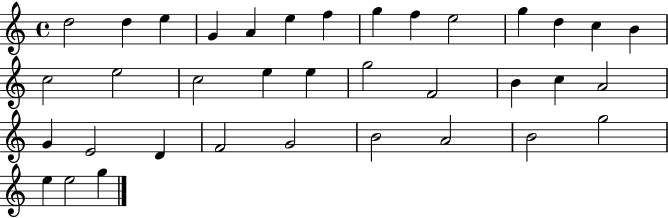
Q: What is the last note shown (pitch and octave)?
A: G5